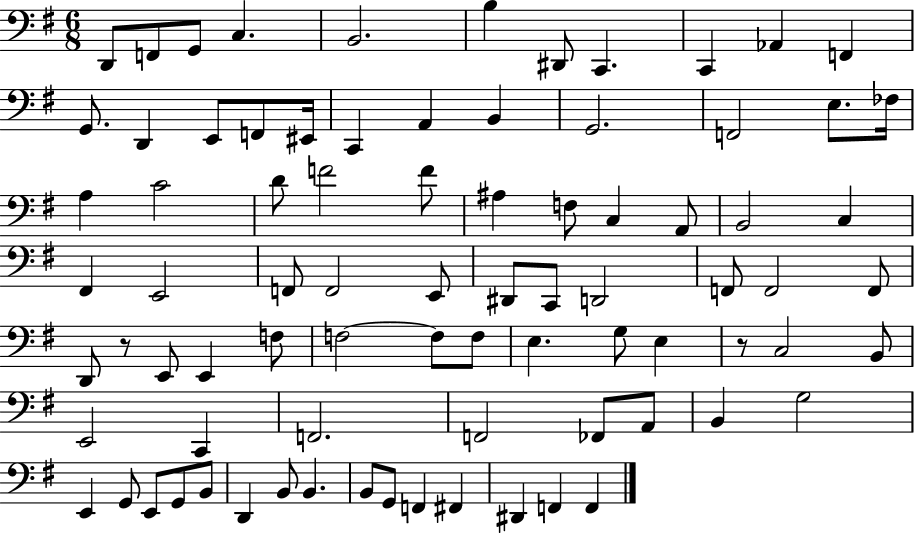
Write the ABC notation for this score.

X:1
T:
M:6/8
L:1/8
K:G clef=bass
D,, =F,, G,, C,3 | B,,6 | B,2 ^D,, C,,3 | C,,2 _A,,2 =F,,2 |
G,,3/2 D,,2 E,, =F,, ^E,,/2 | C,,2 A,,2 B,,2 | G,,6 | =F,,4 E,3/2 _F,/2 |
A,2 C4 | D =F4 =F | ^A,2 =F, C,2 =A,, | B,,4 C,2 |
F,,2 E,,4 | =F,, =F,,4 E,, | ^D,, C,, =D,,4 | =F,, =F,,4 =F,, |
D,, z E,, E,,2 =F, | =F,4- =F, =F, | E,3 G, E,2 | z C,4 B,, |
E,,4 C,,2 | =F,,6 | =F,,4 _F,, A,, | B,,2 G,4 |
E,,2 G,, E,, G,, B,, | D,,2 B,, B,,3 | B,, G,, =F,,2 ^F,,2 | ^D,,2 =F,,2 =F,,2 |]